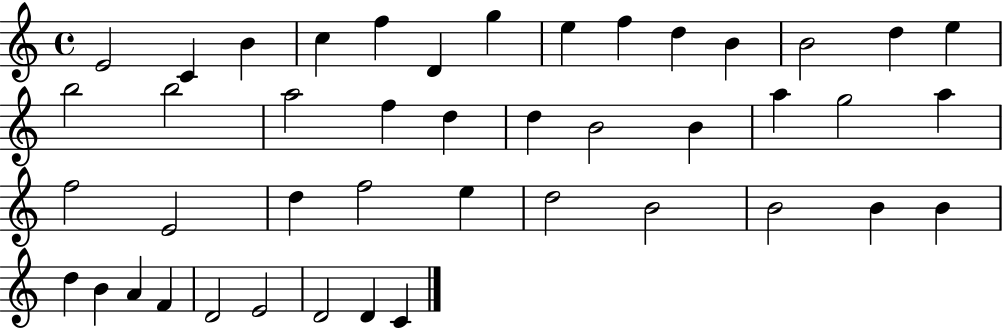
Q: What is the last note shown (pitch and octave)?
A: C4